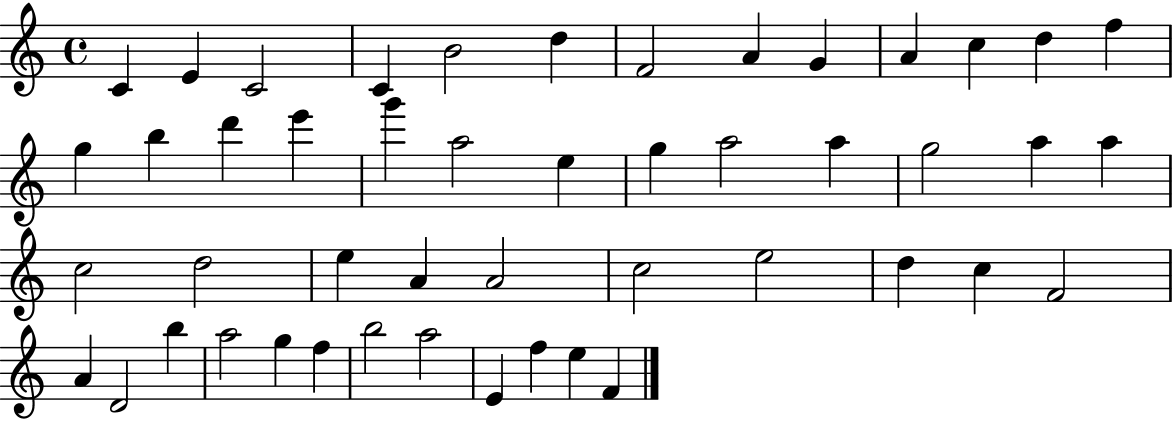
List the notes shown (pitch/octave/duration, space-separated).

C4/q E4/q C4/h C4/q B4/h D5/q F4/h A4/q G4/q A4/q C5/q D5/q F5/q G5/q B5/q D6/q E6/q G6/q A5/h E5/q G5/q A5/h A5/q G5/h A5/q A5/q C5/h D5/h E5/q A4/q A4/h C5/h E5/h D5/q C5/q F4/h A4/q D4/h B5/q A5/h G5/q F5/q B5/h A5/h E4/q F5/q E5/q F4/q